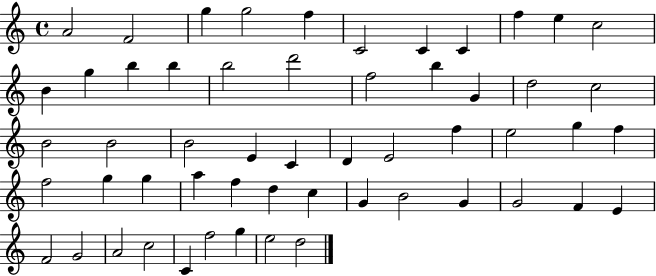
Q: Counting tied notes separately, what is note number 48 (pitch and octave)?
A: G4